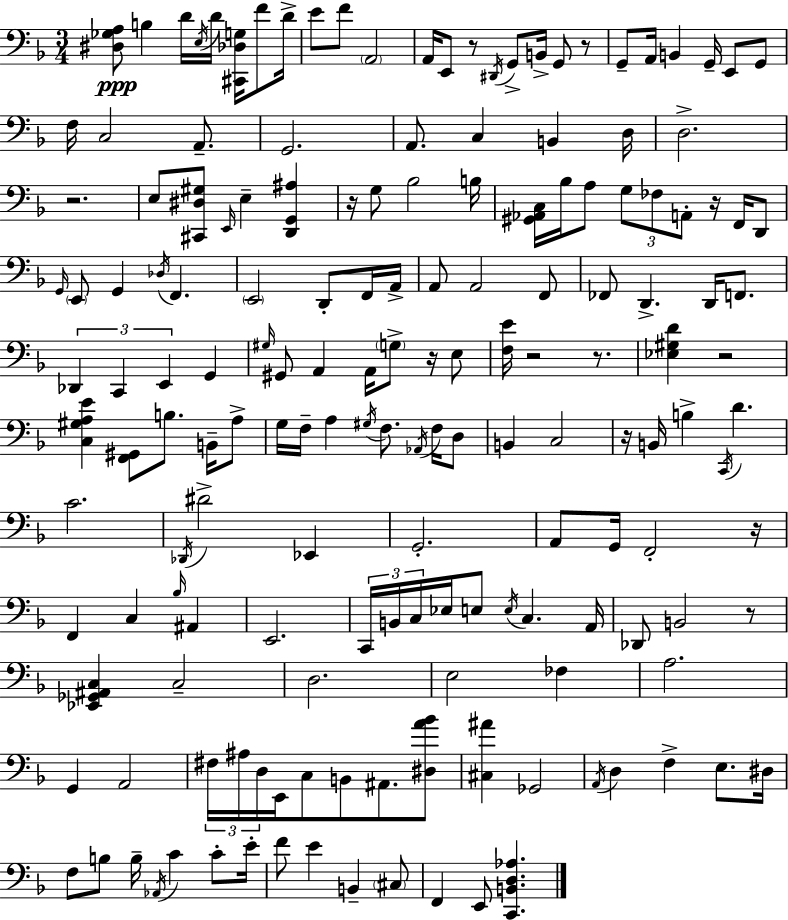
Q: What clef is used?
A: bass